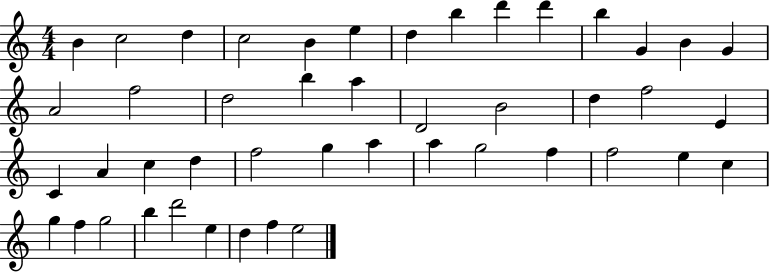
B4/q C5/h D5/q C5/h B4/q E5/q D5/q B5/q D6/q D6/q B5/q G4/q B4/q G4/q A4/h F5/h D5/h B5/q A5/q D4/h B4/h D5/q F5/h E4/q C4/q A4/q C5/q D5/q F5/h G5/q A5/q A5/q G5/h F5/q F5/h E5/q C5/q G5/q F5/q G5/h B5/q D6/h E5/q D5/q F5/q E5/h